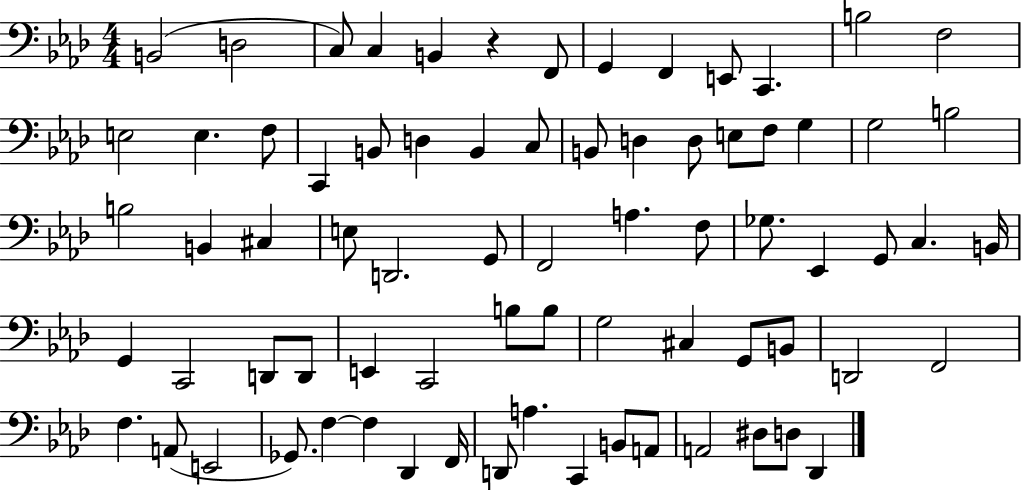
B2/h D3/h C3/e C3/q B2/q R/q F2/e G2/q F2/q E2/e C2/q. B3/h F3/h E3/h E3/q. F3/e C2/q B2/e D3/q B2/q C3/e B2/e D3/q D3/e E3/e F3/e G3/q G3/h B3/h B3/h B2/q C#3/q E3/e D2/h. G2/e F2/h A3/q. F3/e Gb3/e. Eb2/q G2/e C3/q. B2/s G2/q C2/h D2/e D2/e E2/q C2/h B3/e B3/e G3/h C#3/q G2/e B2/e D2/h F2/h F3/q. A2/e E2/h Gb2/e. F3/q F3/q Db2/q F2/s D2/e A3/q. C2/q B2/e A2/e A2/h D#3/e D3/e Db2/q